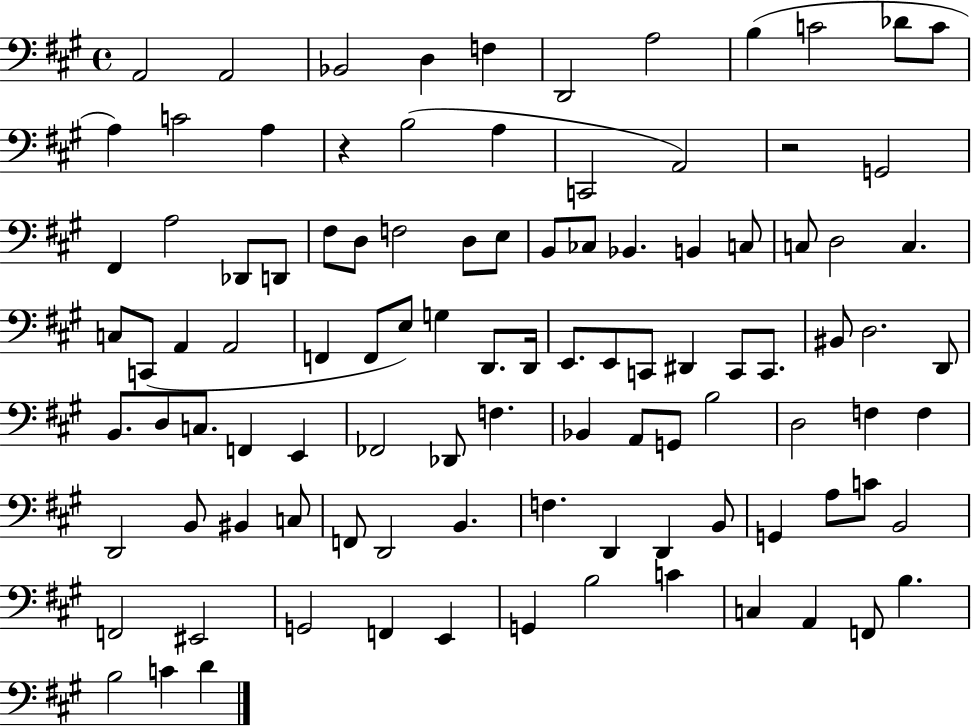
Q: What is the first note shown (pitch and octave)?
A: A2